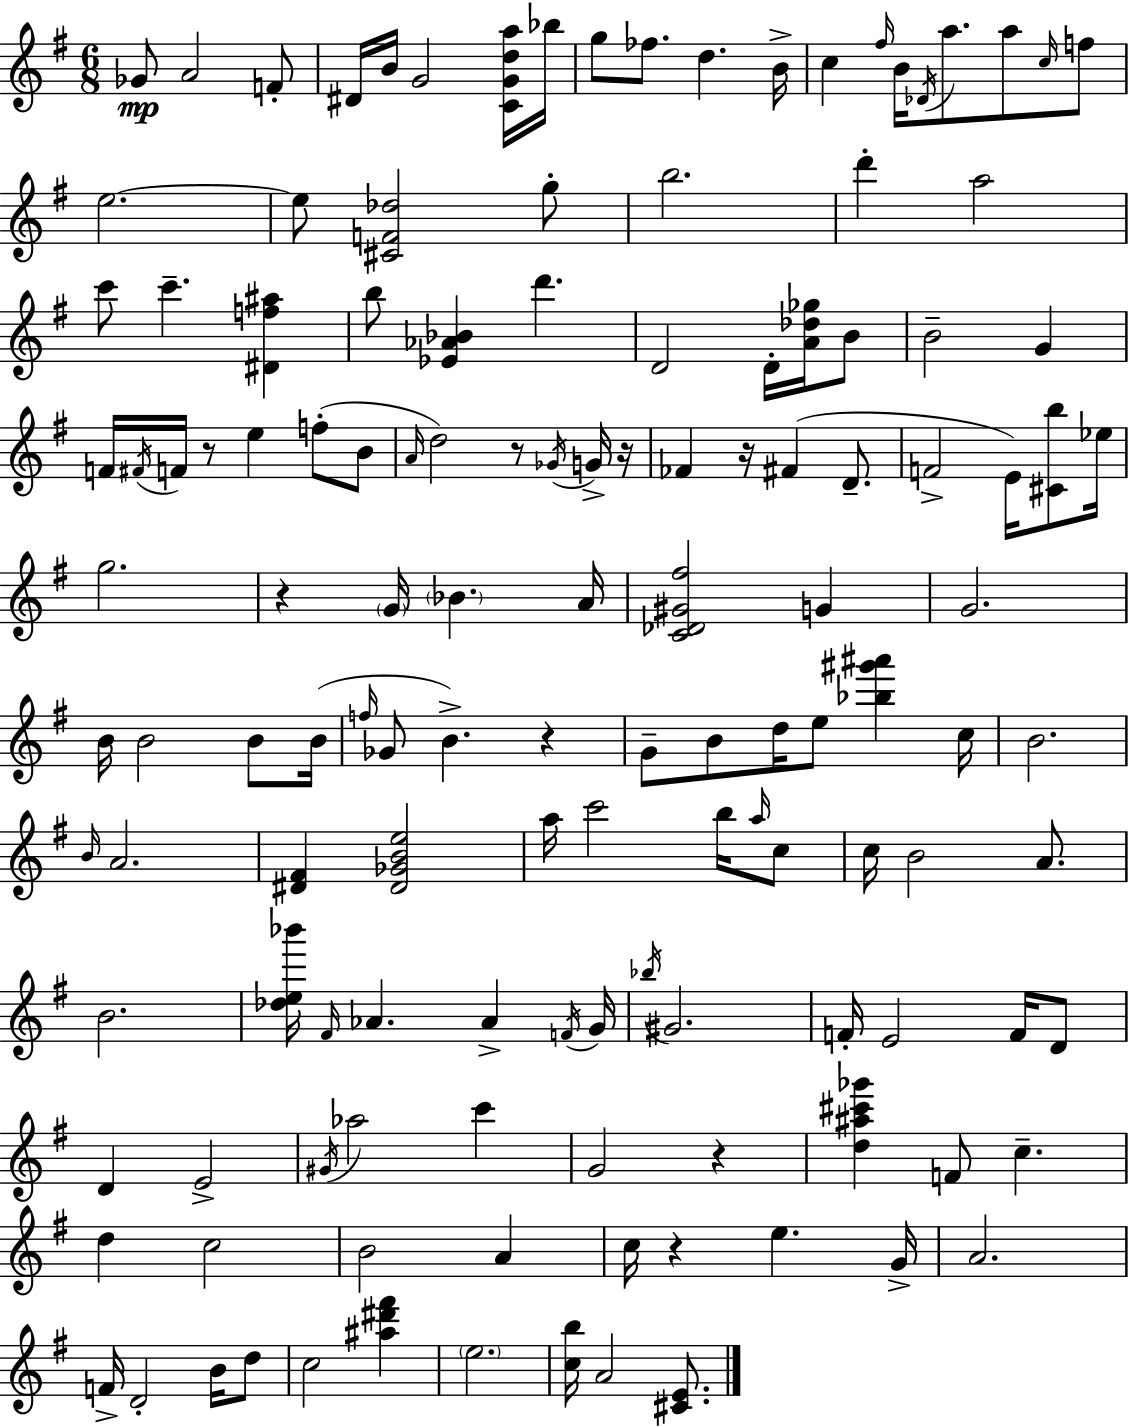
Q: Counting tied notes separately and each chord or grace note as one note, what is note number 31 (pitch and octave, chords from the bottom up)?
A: B5